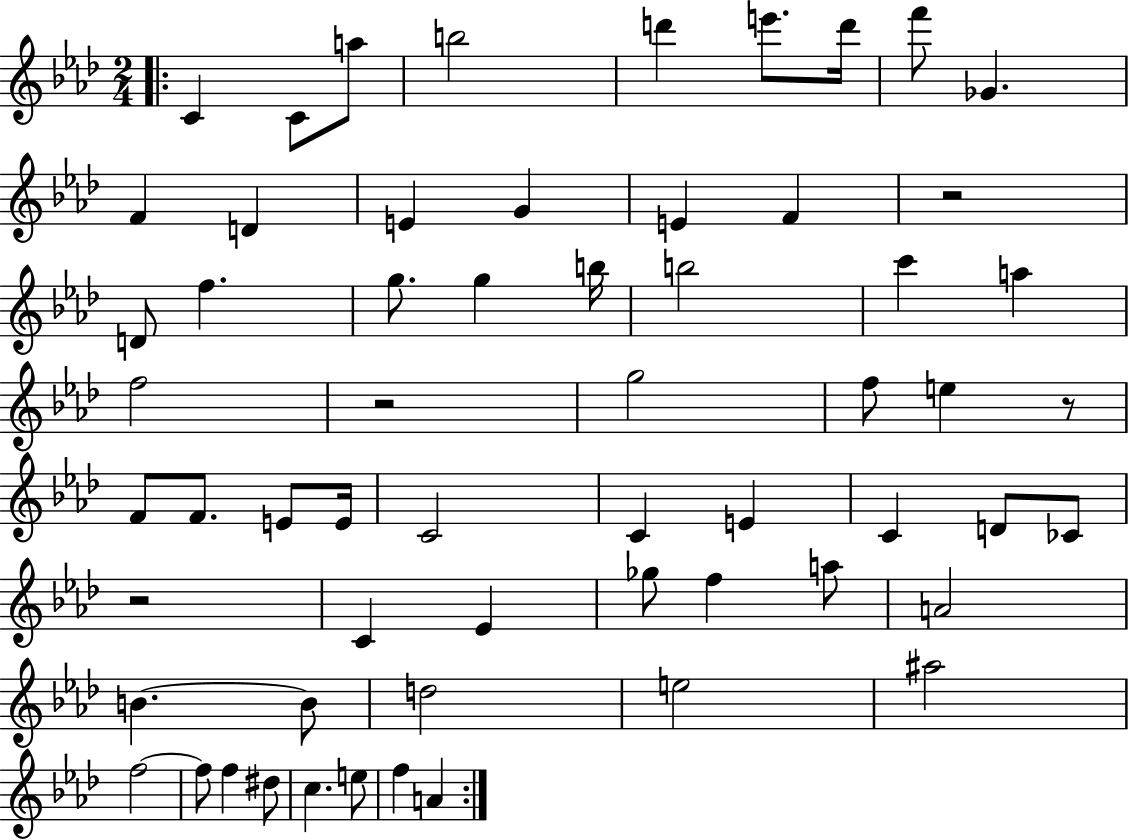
C4/q C4/e A5/e B5/h D6/q E6/e. D6/s F6/e Gb4/q. F4/q D4/q E4/q G4/q E4/q F4/q R/h D4/e F5/q. G5/e. G5/q B5/s B5/h C6/q A5/q F5/h R/h G5/h F5/e E5/q R/e F4/e F4/e. E4/e E4/s C4/h C4/q E4/q C4/q D4/e Cb4/e R/h C4/q Eb4/q Gb5/e F5/q A5/e A4/h B4/q. B4/e D5/h E5/h A#5/h F5/h F5/e F5/q D#5/e C5/q. E5/e F5/q A4/q